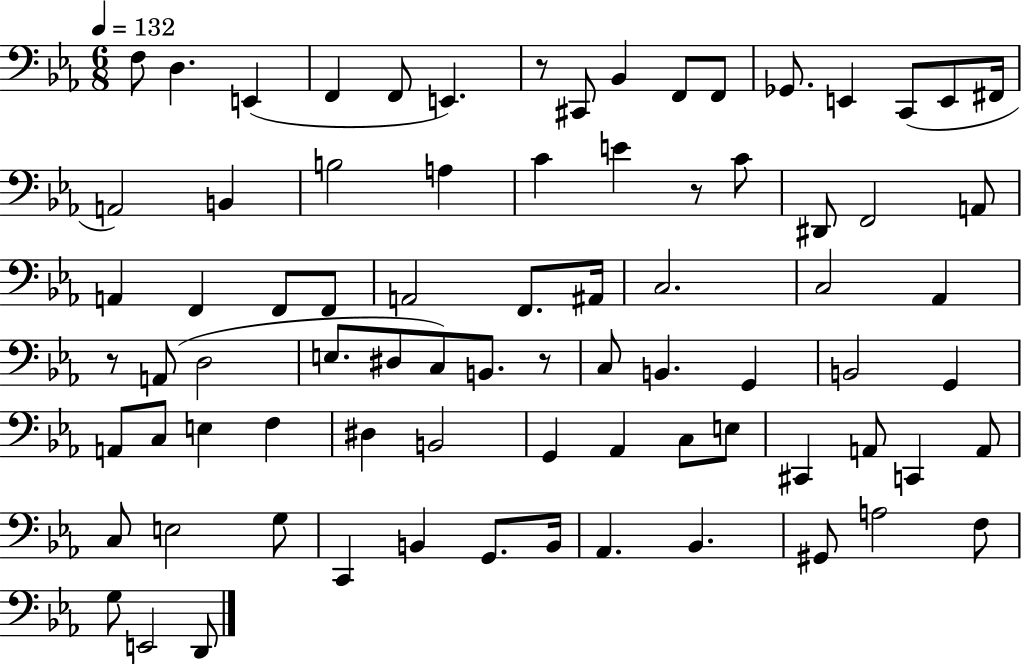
X:1
T:
M:6/8
L:1/8
Q:1/4=132
K:Eb clef=bass
F, D,3 (=E,,2 | F,,2 F,, =E,,3) | z ^C,, B,,2 F,, F,, | _G,,3/2 =E,,2 (C,, =E,, ^F,,/2 |
=A,,4) =B,,2 | =B,4 =A,2 | C2 =E2 z C | ^D,, F,,4 =A,, |
=A,,2 F,,2 F,, F,, | =A,,4 F,,3/2 ^A,,/2 | C,6 | C,4 A,,2 |
z (=A,, D,4 | =E,3/2 ^D, C,) =B,,3/2 z | C, =B,,3 G,,2 | =B,,4 G,,2 |
=A,, C, =E,2 F,2 | ^D,2 =B,,4 | G,,2 A,,2 C, =E, | ^C,,2 =A,, =C,,2 =A,, |
C, =E,4 G, | C,,2 =B,,2 G,,3/2 =B,,/2 | A,,3 B,,3 | ^G,, =A,4 F, |
G, =E,,4 D,, |]